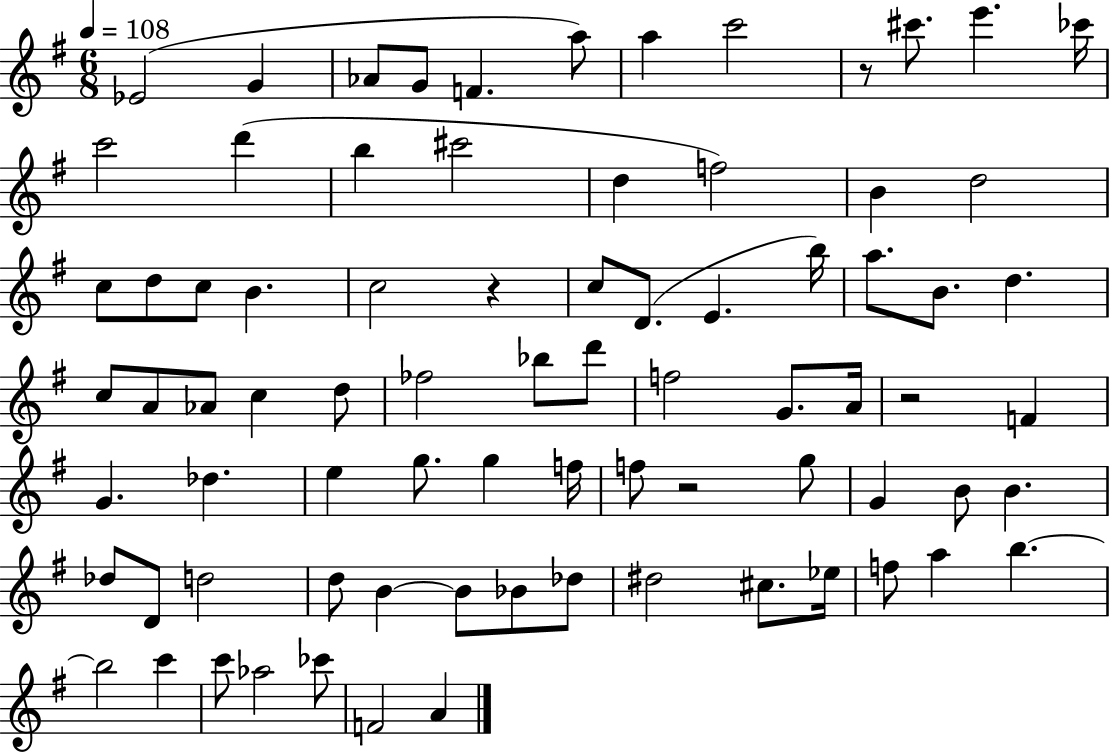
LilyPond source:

{
  \clef treble
  \numericTimeSignature
  \time 6/8
  \key g \major
  \tempo 4 = 108
  ees'2( g'4 | aes'8 g'8 f'4. a''8) | a''4 c'''2 | r8 cis'''8. e'''4. ces'''16 | \break c'''2 d'''4( | b''4 cis'''2 | d''4 f''2) | b'4 d''2 | \break c''8 d''8 c''8 b'4. | c''2 r4 | c''8 d'8.( e'4. b''16) | a''8. b'8. d''4. | \break c''8 a'8 aes'8 c''4 d''8 | fes''2 bes''8 d'''8 | f''2 g'8. a'16 | r2 f'4 | \break g'4. des''4. | e''4 g''8. g''4 f''16 | f''8 r2 g''8 | g'4 b'8 b'4. | \break des''8 d'8 d''2 | d''8 b'4~ b'8 bes'8 des''8 | dis''2 cis''8. ees''16 | f''8 a''4 b''4.~ | \break b''2 c'''4 | c'''8 aes''2 ces'''8 | f'2 a'4 | \bar "|."
}